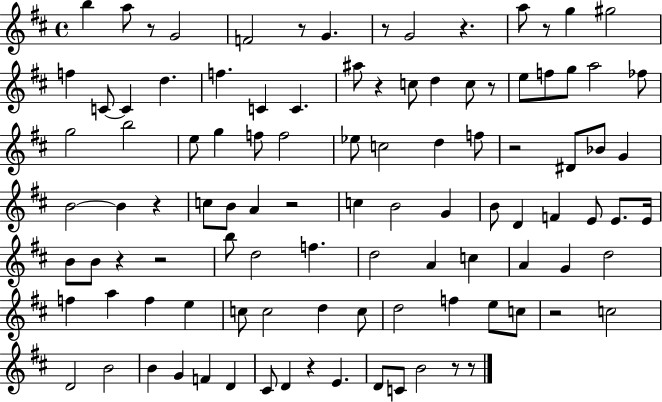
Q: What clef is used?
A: treble